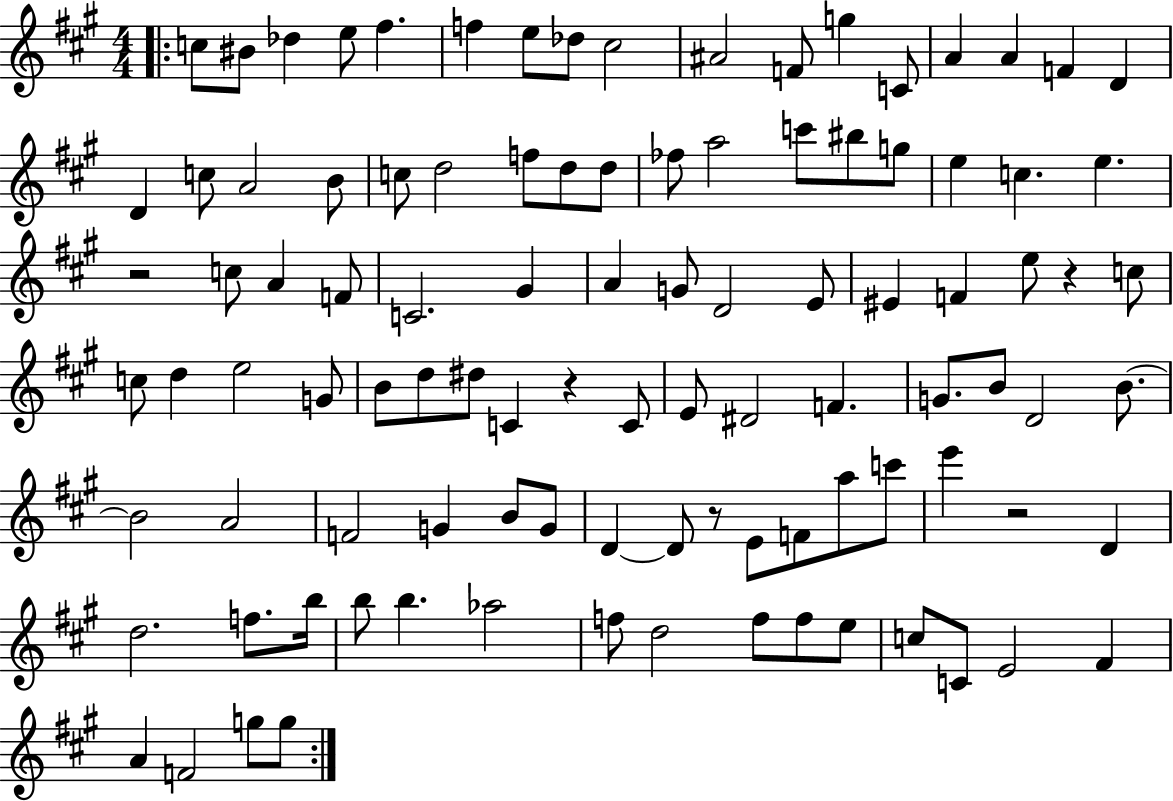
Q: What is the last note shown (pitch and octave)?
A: G5